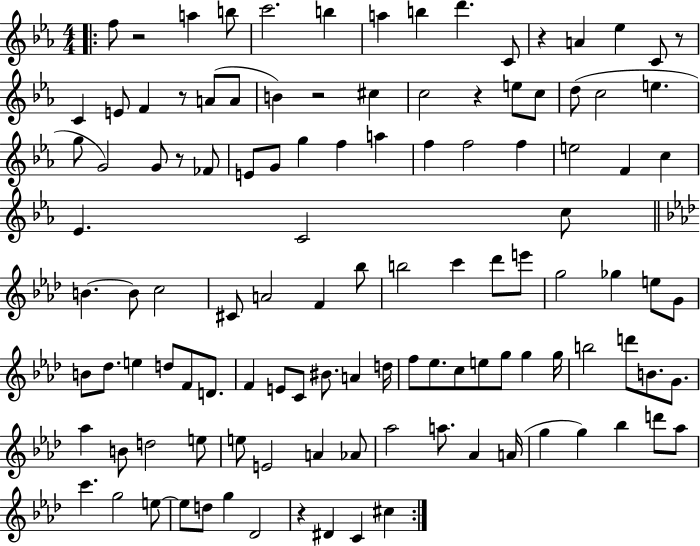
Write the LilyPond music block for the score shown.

{
  \clef treble
  \numericTimeSignature
  \time 4/4
  \key ees \major
  \repeat volta 2 { \bar ".|:" f''8 r2 a''4 b''8 | c'''2. b''4 | a''4 b''4 d'''4. c'8 | r4 a'4 ees''4 c'8 r8 | \break c'4 e'8 f'4 r8 a'8( a'8 | b'4) r2 cis''4 | c''2 r4 e''8 c''8 | d''8( c''2 e''4. | \break g''8 g'2) g'8 r8 fes'8 | e'8 g'8 g''4 f''4 a''4 | f''4 f''2 f''4 | e''2 f'4 c''4 | \break ees'4. c'2 c''8 | \bar "||" \break \key f \minor b'4.~ b'8 c''2 | cis'8 a'2 f'4 bes''8 | b''2 c'''4 des'''8 e'''8 | g''2 ges''4 e''8 g'8 | \break b'8 des''8. e''4 d''8 f'8 d'8. | f'4 e'8 c'8 bis'8. a'4 d''16 | f''8 ees''8. c''8 e''8 g''8 g''4 g''16 | b''2 d'''8 b'8. g'8. | \break aes''4 b'8 d''2 e''8 | e''8 e'2 a'4 aes'8 | aes''2 a''8. aes'4 a'16( | g''4 g''4) bes''4 d'''8 aes''8 | \break c'''4. g''2 e''8~ | e''8 d''8 g''4 des'2 | r4 dis'4 c'4 cis''4 | }
}